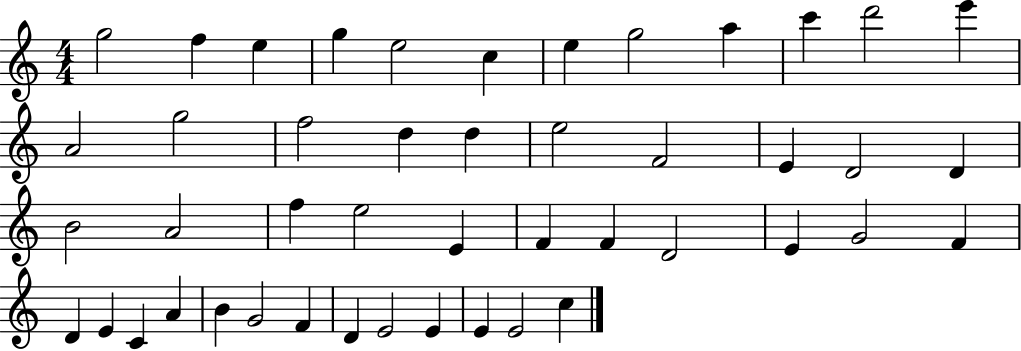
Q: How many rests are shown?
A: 0